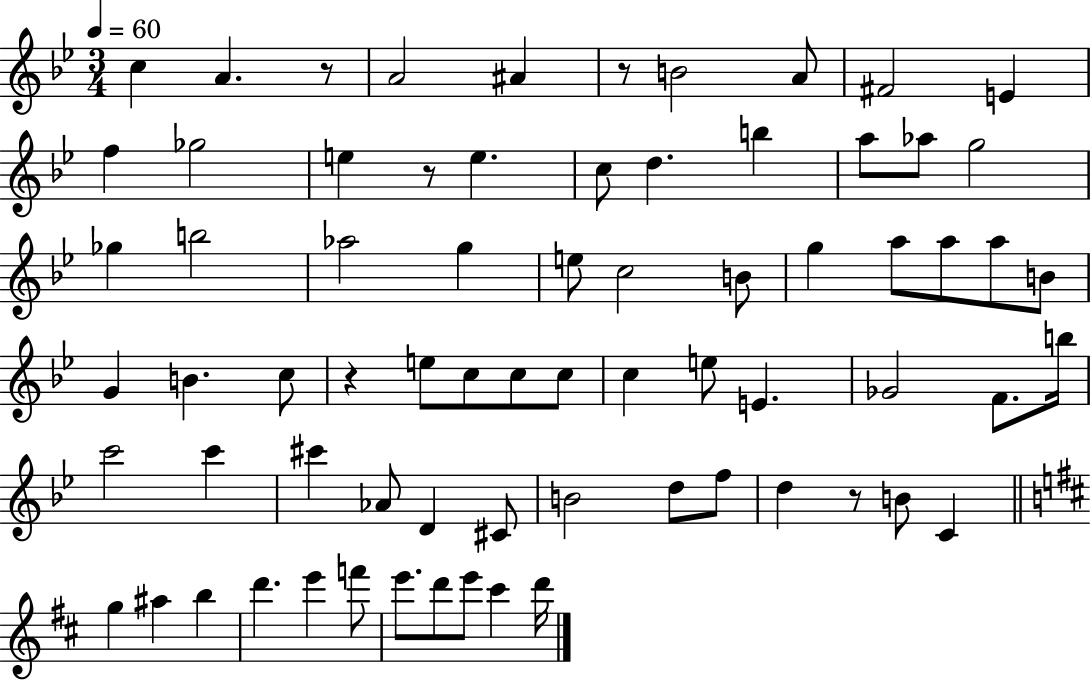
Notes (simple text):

C5/q A4/q. R/e A4/h A#4/q R/e B4/h A4/e F#4/h E4/q F5/q Gb5/h E5/q R/e E5/q. C5/e D5/q. B5/q A5/e Ab5/e G5/h Gb5/q B5/h Ab5/h G5/q E5/e C5/h B4/e G5/q A5/e A5/e A5/e B4/e G4/q B4/q. C5/e R/q E5/e C5/e C5/e C5/e C5/q E5/e E4/q. Gb4/h F4/e. B5/s C6/h C6/q C#6/q Ab4/e D4/q C#4/e B4/h D5/e F5/e D5/q R/e B4/e C4/q G5/q A#5/q B5/q D6/q. E6/q F6/e E6/e. D6/e E6/e C#6/q D6/s